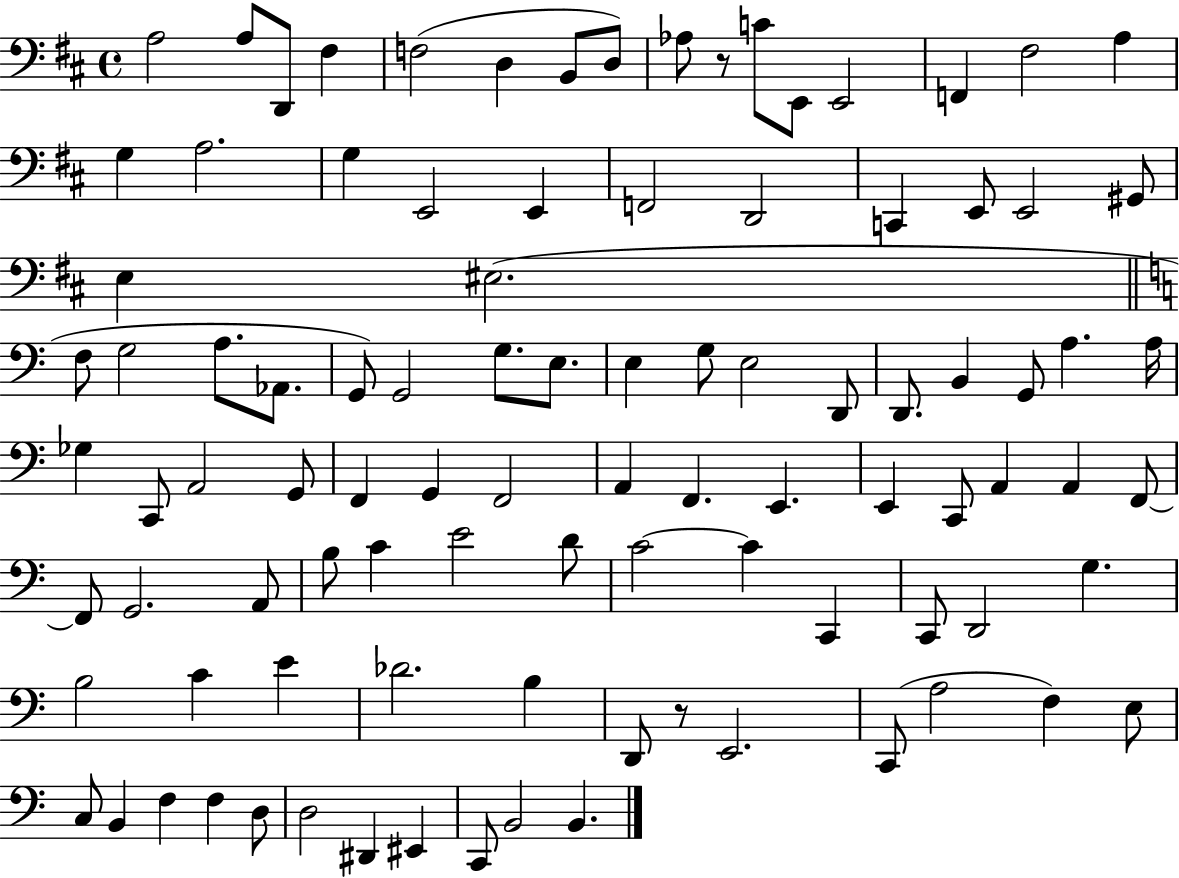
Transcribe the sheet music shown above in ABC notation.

X:1
T:
M:C
L:1/8
K:D clef=bass
A,4 A, D,, F,2 | (=F,4 D,2 B,, D,) | _A, z =C E,, E,,4 | =F,,2 ^F,4 A,2 |
G,2 A,6 | G,2 E,,4 E,,2 | =F,,4 D,,4 | =C,,2 E,, E,,4 ^G,, |
E,2 (^E,6 ||
K:C clef=bass
F, G,4 A,3/2 _A,,3/2 | G,,) G,,4 G,3/2 E,3/2 | E,2 G, E,4 D,, | D,,3/2 B,,2 G,, A,3 A,/2 |
_G,2 C,, A,,4 =G,, | F,,2 G,,2 F,,4 | A,,2 F,,3 E,,3 | E,,2 C,, A,,2 A,,2 F,,- |
F,, G,,6 A,, | B, C2 E4 D | C4- C2 C,,2 | C,, D,,4 G,3 |
B,4 C2 E2 | _D6 B,2 | D,, z E,,6 | (C,, A,4 F,2) E, |
C, B,,2 F,2 F,2 D, | D,4 ^D,,2 ^E,,2 | C,, B,,4 B,,3 |]